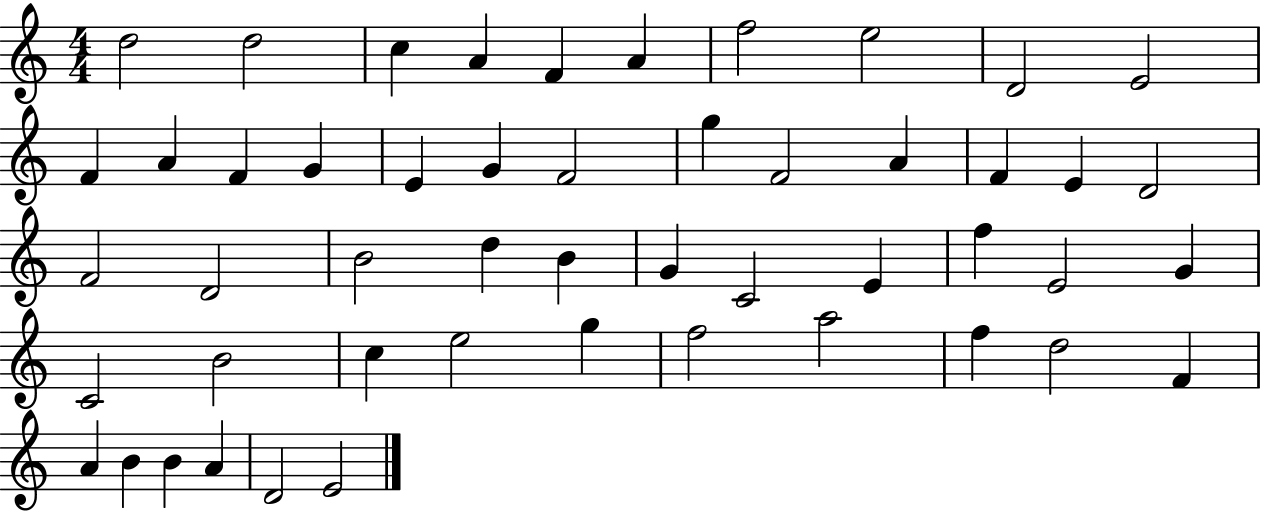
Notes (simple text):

D5/h D5/h C5/q A4/q F4/q A4/q F5/h E5/h D4/h E4/h F4/q A4/q F4/q G4/q E4/q G4/q F4/h G5/q F4/h A4/q F4/q E4/q D4/h F4/h D4/h B4/h D5/q B4/q G4/q C4/h E4/q F5/q E4/h G4/q C4/h B4/h C5/q E5/h G5/q F5/h A5/h F5/q D5/h F4/q A4/q B4/q B4/q A4/q D4/h E4/h